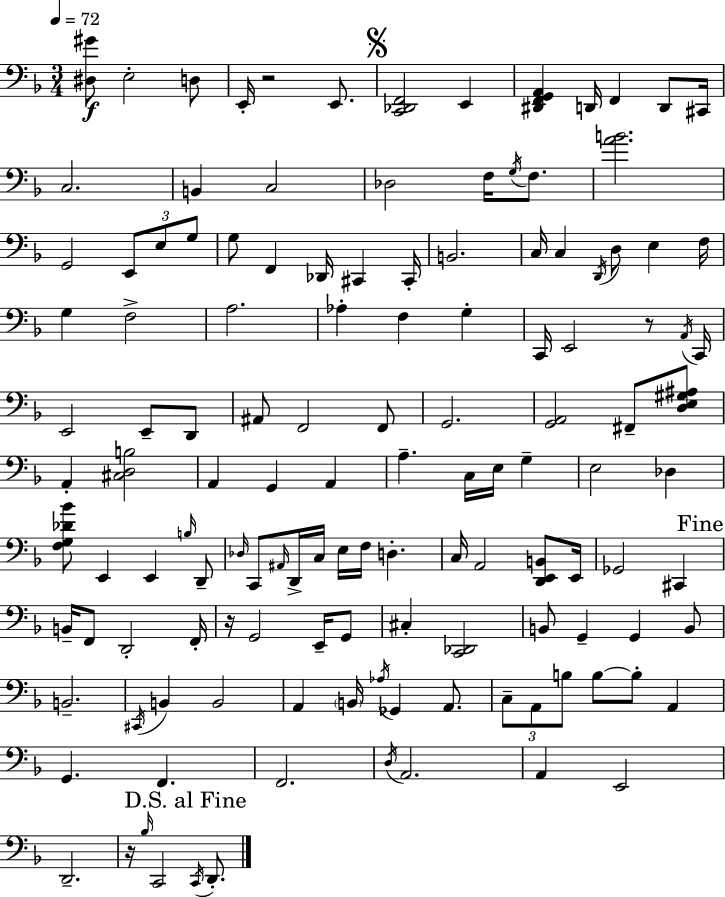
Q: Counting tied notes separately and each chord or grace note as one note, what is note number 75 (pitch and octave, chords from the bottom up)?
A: A#2